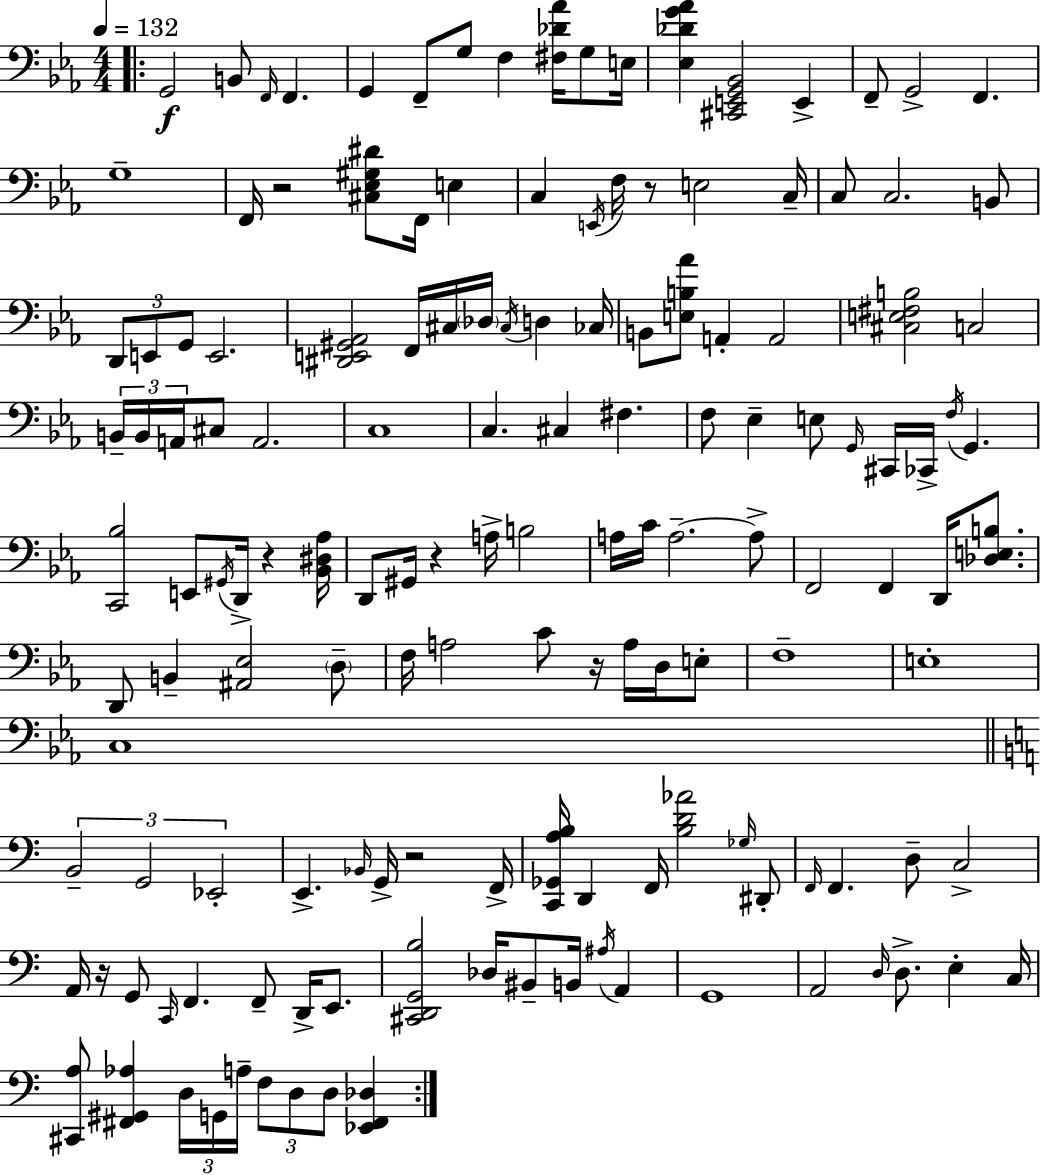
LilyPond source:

{
  \clef bass
  \numericTimeSignature
  \time 4/4
  \key c \minor
  \tempo 4 = 132
  \repeat volta 2 { \bar ".|:" g,2\f b,8 \grace { f,16 } f,4. | g,4 f,8-- g8 f4 <fis des' aes'>16 g8 e16 | <ees des' g' aes'>4 <cis, e, g, bes,>2 e,4-> | f,8-- g,2-> f,4. | \break g1-- | f,16 r2 <cis ees gis dis'>8 f,16 e4 | c4 \acciaccatura { e,16 } f16 r8 e2 c16-- | c8 c2. b,8 | \break \tuplet 3/2 { d,8 e,8 g,8 } e,2. | <dis, e, gis, aes,>2 f,16 cis16 \parenthesize des16 \acciaccatura { cis16 } d4 ces16 | b,8 <e b aes'>8 a,4-. a,2 | <cis e fis b>2 c2 | \break \tuplet 3/2 { b,16-- b,16 a,16 } cis8 a,2. | c1 | c4. cis4 fis4. | f8 ees4-- e8 \grace { g,16 } cis,16 ces,16-> \acciaccatura { f16 } g,4. | \break <c, bes>2 e,8 \acciaccatura { gis,16 } d,16-> r4 <bes, dis aes>16 | d,8 gis,16 r4 a16-> b2 | a16 c'16 a2.--~ a8-> | f,2 f,4 d,16 <des e b>8. | \break d,8 b,4-- <ais, ees>2 \parenthesize d8-- | f16 a2 c'8 r16 a16 d16 e8-. | f1-- | e1-. | \break c1 | \bar "||" \break \key c \major \tuplet 3/2 { b,2-- g,2 ees,2-. } | e,4.-> \grace { bes,16 } g,16-> r2 f,16-> | <c, ges, a b>16 d,4 f,16 <b d' aes'>2 \grace { ges16 } dis,8-. | \grace { f,16 } f,4. d8-- c2-> | \break a,16 r16 g,8 \grace { c,16 } f,4. f,8-- d,16-> e,8. | <cis, d, g, b>2 des16 bis,8-- b,16 \acciaccatura { ais16 } a,4 | g,1 | a,2 \grace { d16 } d8.-> e4-. c16 | \break <cis, a>8 <fis, gis, aes>4 \tuplet 3/2 { d16 g,16 a16-- } \tuplet 3/2 { f8 d8 d8 } <ees, fis, des>4 | }
}